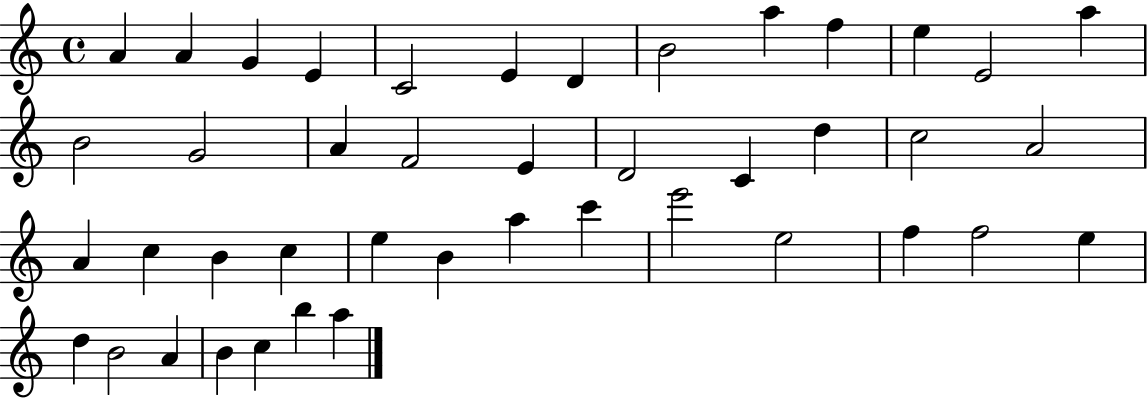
X:1
T:
M:C
L:1/8
K:C
A2 A2 G2 E2 | C4 E2 D2 | B4 a2 f2 | e2 E4 a2 |
B4 G4 | A2 F4 E2 | D4 C2 d2 | c4 A4 |
A2 c2 B2 c2 | e2 B2 a2 c'2 | e'4 e4 | f2 f4 e2 |
d2 B4 A2 | B2 c2 b2 a2 |]